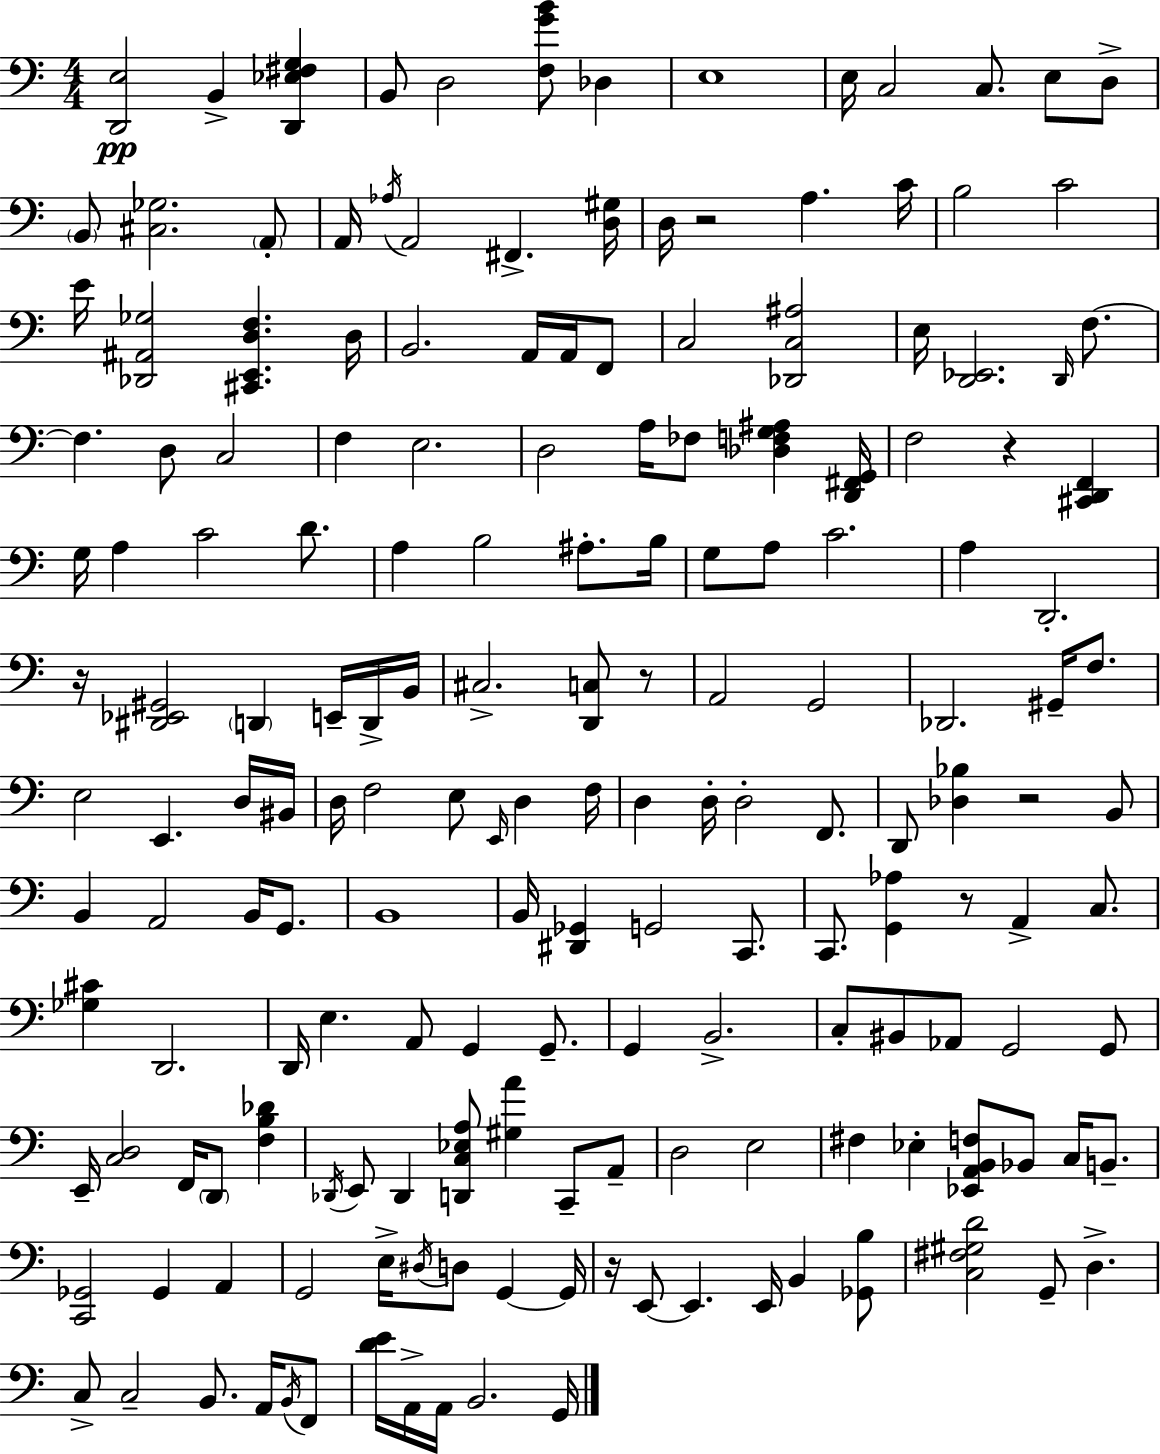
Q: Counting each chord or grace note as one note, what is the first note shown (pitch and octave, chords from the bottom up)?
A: [D2,E3]